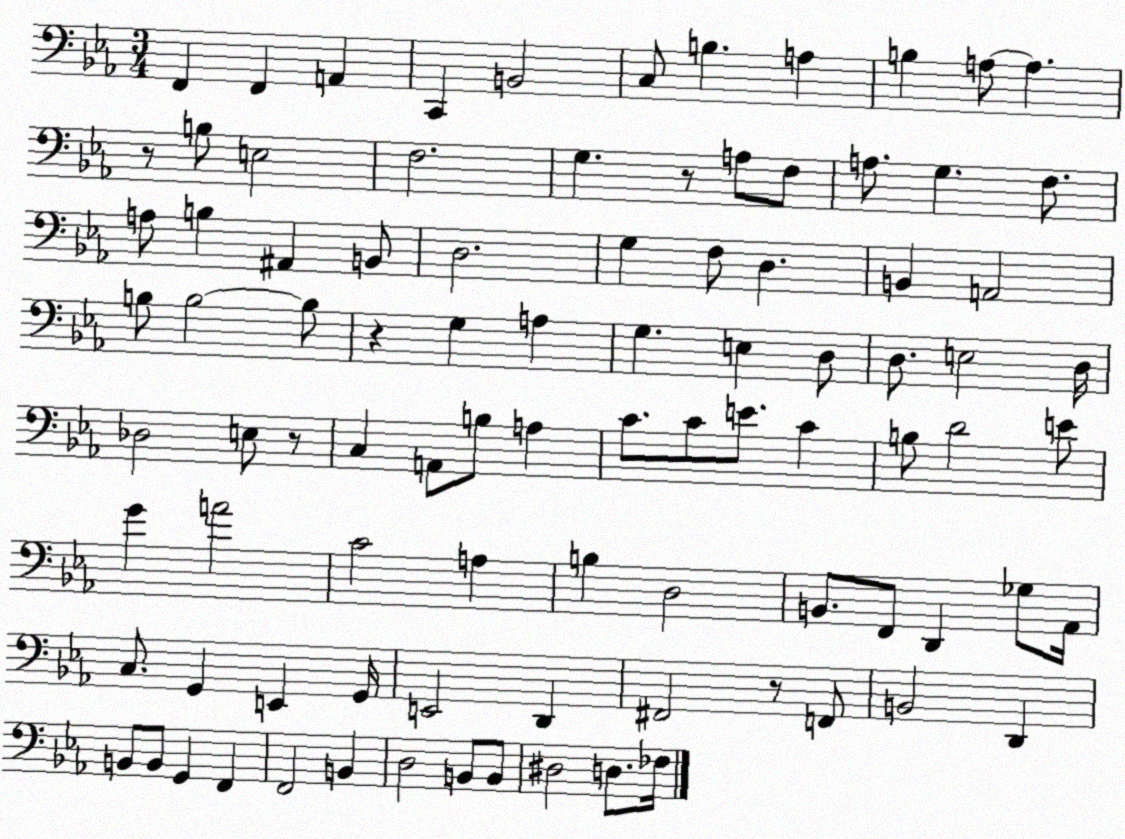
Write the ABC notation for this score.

X:1
T:
M:3/4
L:1/8
K:Eb clef=bass
F,,2 F,,2 =A,,2 | C,,2 =B,,4 | C, =B,3 =A,2 | =B,2 =A,- =A,3 |
z =B, =E,4 | F,6 | G,3 z =A, F, | =A,3/2 G,3 F,3/2 |
=A, =B,2 ^A,,2 =B,, | D,6 | G,2 F, D,3 | =B,,2 =A,,4 |
=B, =B,4- =B, | z2 G,2 =A,2 | G,3 =E,2 D, | D,3/2 =E,4 D,/2 |
_D,4 =E, z | C,2 =A,, =B, =A,2 | C3/2 C =E3/2 C2 | =B, D4 =E |
G2 =A4 | C4 =A,2 | =B,2 D,4 | =B,,3/2 F,, D,,2 _G, A,,/2 |
C,3/2 G,,2 =E,,2 G,,/2 | =E,,4 D,,2 | ^F,,4 z =F,, | =B,,4 D,,2 |
=B,, =B,, G,,2 F,,2 | F,,4 =B,,2 | D,4 =B,, =B,, | ^D,4 =D,3/2 _F,/2 |]